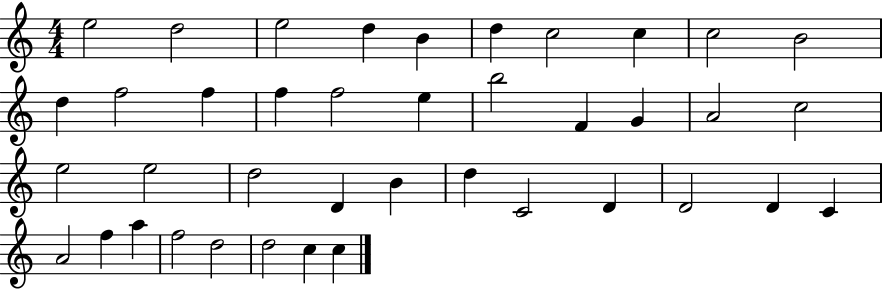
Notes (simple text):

E5/h D5/h E5/h D5/q B4/q D5/q C5/h C5/q C5/h B4/h D5/q F5/h F5/q F5/q F5/h E5/q B5/h F4/q G4/q A4/h C5/h E5/h E5/h D5/h D4/q B4/q D5/q C4/h D4/q D4/h D4/q C4/q A4/h F5/q A5/q F5/h D5/h D5/h C5/q C5/q